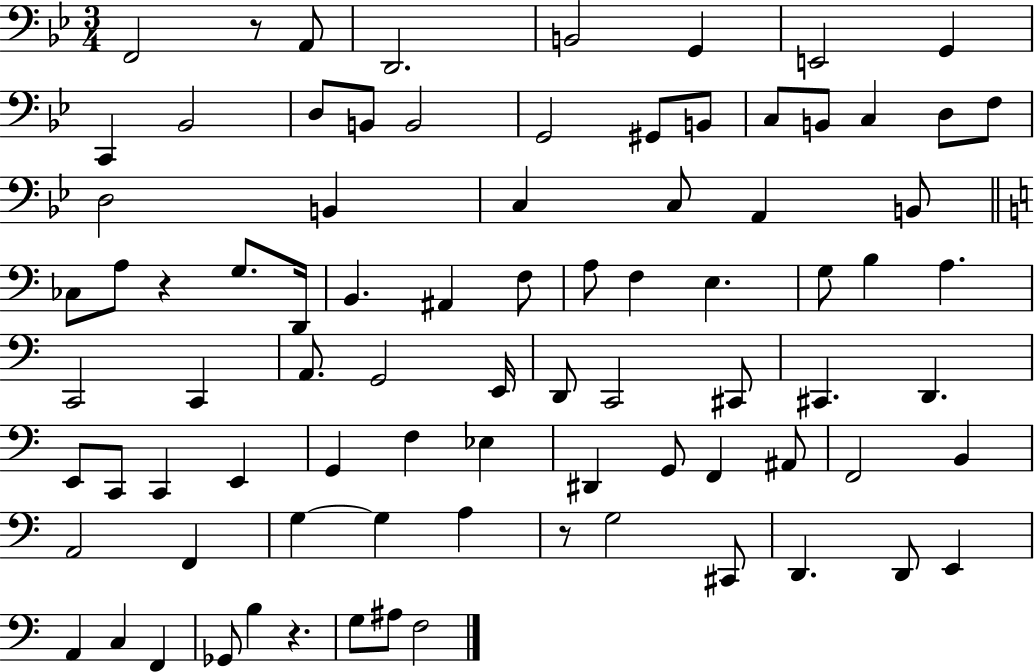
{
  \clef bass
  \numericTimeSignature
  \time 3/4
  \key bes \major
  f,2 r8 a,8 | d,2. | b,2 g,4 | e,2 g,4 | \break c,4 bes,2 | d8 b,8 b,2 | g,2 gis,8 b,8 | c8 b,8 c4 d8 f8 | \break d2 b,4 | c4 c8 a,4 b,8 | \bar "||" \break \key c \major ces8 a8 r4 g8. d,16 | b,4. ais,4 f8 | a8 f4 e4. | g8 b4 a4. | \break c,2 c,4 | a,8. g,2 e,16 | d,8 c,2 cis,8 | cis,4. d,4. | \break e,8 c,8 c,4 e,4 | g,4 f4 ees4 | dis,4 g,8 f,4 ais,8 | f,2 b,4 | \break a,2 f,4 | g4~ g4 a4 | r8 g2 cis,8 | d,4. d,8 e,4 | \break a,4 c4 f,4 | ges,8 b4 r4. | g8 ais8 f2 | \bar "|."
}